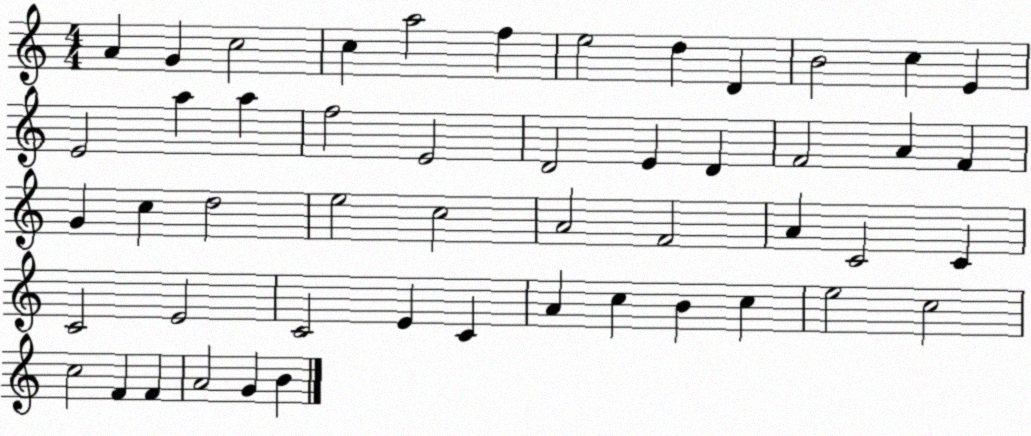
X:1
T:
M:4/4
L:1/8
K:C
A2 G2 c4 | c2 a4 f2 | e4 d2 D2 | B4 c2 E2 |
E4 a2 a2 | f4 E4 | D4 E2 D2 | F4 A2 F2 |
G2 c2 d4 | e4 c4 | A4 F4 | A2 C4 C2 |
C4 E4 | C4 E2 C2 | A2 c2 B2 c2 | e4 c4 |
c4 F2 F2 | A4 G2 B2 |]